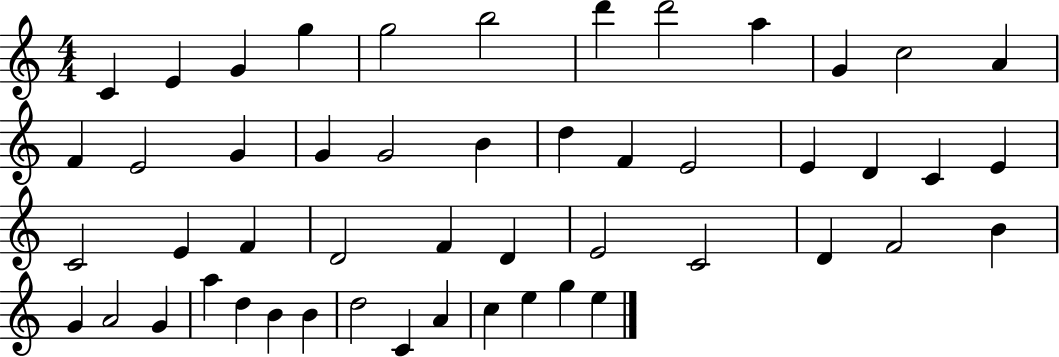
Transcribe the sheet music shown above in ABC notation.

X:1
T:
M:4/4
L:1/8
K:C
C2 E2 G2 g2 | g4 b4 | d'2 d'4 a2 | G2 c4 A2 |
F2 E4 G2 | G2 G4 B2 | d2 F2 E4 | E2 D2 C2 E2 |
C4 E2 F2 | D4 F2 D2 | E4 C4 | D2 F4 B2 |
G2 A4 G2 | a2 d2 B2 B2 | d4 C2 A2 | c2 e2 g2 e2 |]